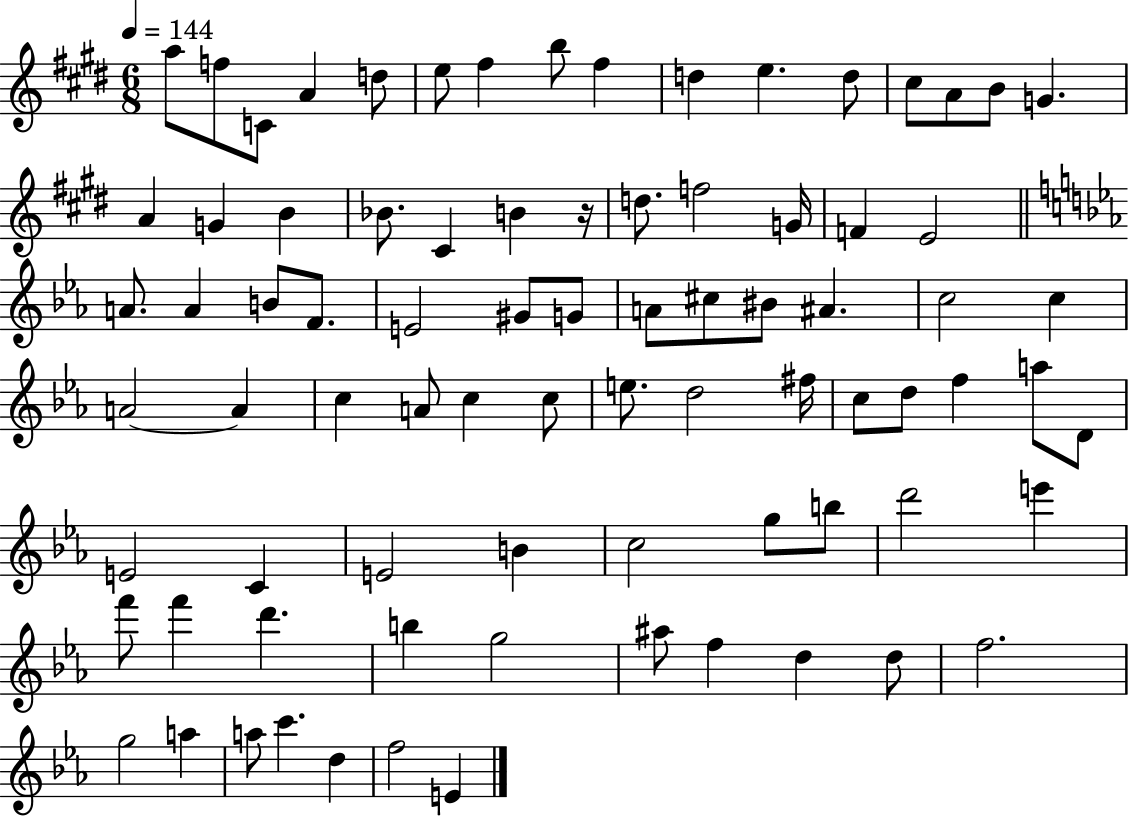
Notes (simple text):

A5/e F5/e C4/e A4/q D5/e E5/e F#5/q B5/e F#5/q D5/q E5/q. D5/e C#5/e A4/e B4/e G4/q. A4/q G4/q B4/q Bb4/e. C#4/q B4/q R/s D5/e. F5/h G4/s F4/q E4/h A4/e. A4/q B4/e F4/e. E4/h G#4/e G4/e A4/e C#5/e B#4/e A#4/q. C5/h C5/q A4/h A4/q C5/q A4/e C5/q C5/e E5/e. D5/h F#5/s C5/e D5/e F5/q A5/e D4/e E4/h C4/q E4/h B4/q C5/h G5/e B5/e D6/h E6/q F6/e F6/q D6/q. B5/q G5/h A#5/e F5/q D5/q D5/e F5/h. G5/h A5/q A5/e C6/q. D5/q F5/h E4/q